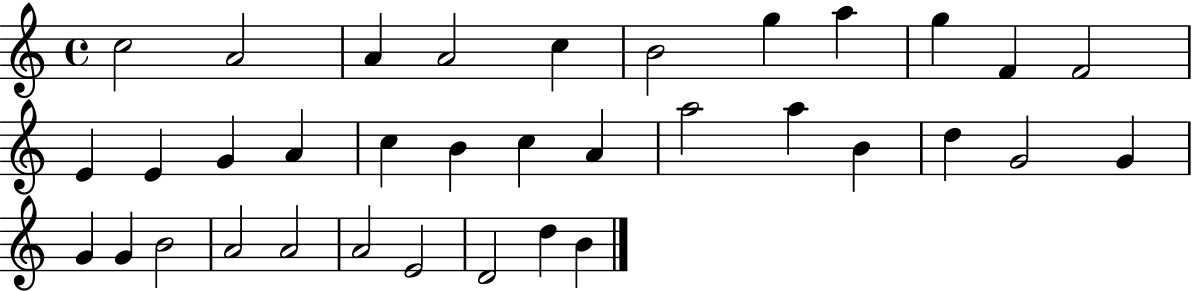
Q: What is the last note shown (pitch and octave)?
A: B4